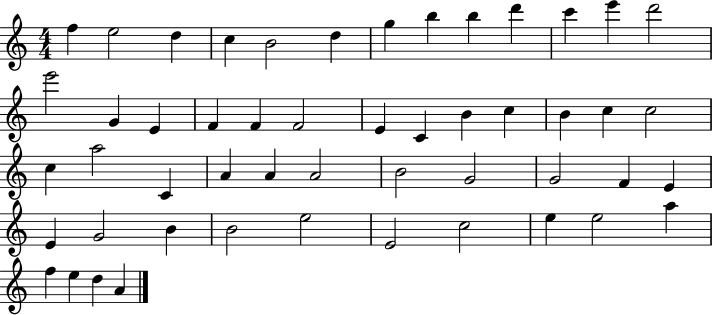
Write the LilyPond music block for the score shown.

{
  \clef treble
  \numericTimeSignature
  \time 4/4
  \key c \major
  f''4 e''2 d''4 | c''4 b'2 d''4 | g''4 b''4 b''4 d'''4 | c'''4 e'''4 d'''2 | \break e'''2 g'4 e'4 | f'4 f'4 f'2 | e'4 c'4 b'4 c''4 | b'4 c''4 c''2 | \break c''4 a''2 c'4 | a'4 a'4 a'2 | b'2 g'2 | g'2 f'4 e'4 | \break e'4 g'2 b'4 | b'2 e''2 | e'2 c''2 | e''4 e''2 a''4 | \break f''4 e''4 d''4 a'4 | \bar "|."
}